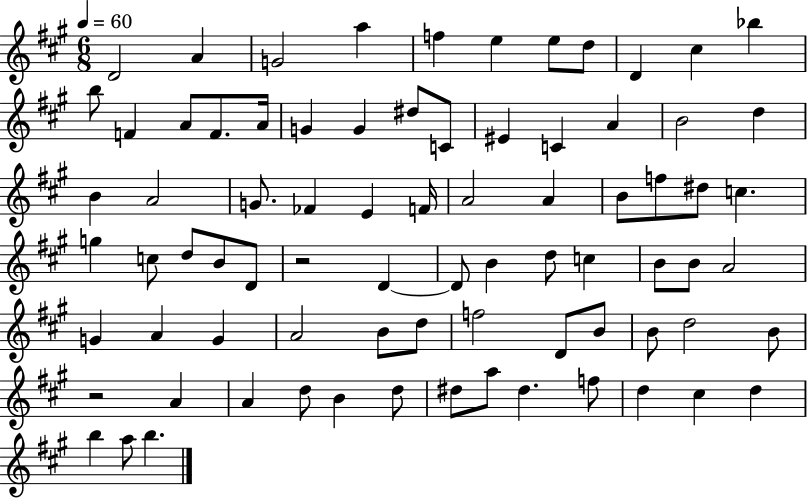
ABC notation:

X:1
T:
M:6/8
L:1/8
Q:1/4=60
K:A
D4 A2 | =G4 a2 | =f2 e2 e d | D2 c2 _b2 |
b =F2 A =F3/2 A/2 | =G2 =G2 ^d =C | ^E2 =C2 A2 | B4 d2 |
B2 A4 | =G3/2 _F2 E2 =F/2 | A4 A2 | B =f ^d =c3 |
=g2 =c d B D | z4 D2- | D B2 d =c2 | B B A4 |
=G2 A2 =G2 | A4 B d | =f4 D B | B d4 B |
z4 A2 | A2 d B2 d | ^d a ^d3 =f | d2 c2 d2 |
b2 a b3 |]